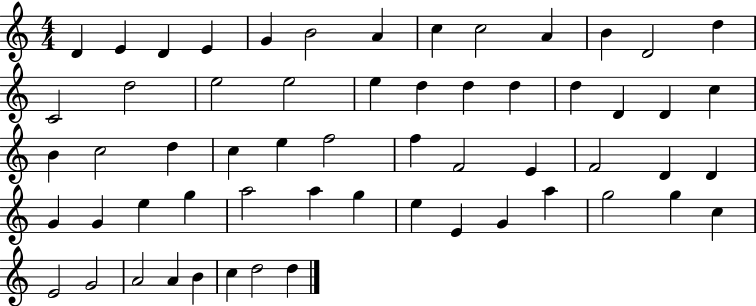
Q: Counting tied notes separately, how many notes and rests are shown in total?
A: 59